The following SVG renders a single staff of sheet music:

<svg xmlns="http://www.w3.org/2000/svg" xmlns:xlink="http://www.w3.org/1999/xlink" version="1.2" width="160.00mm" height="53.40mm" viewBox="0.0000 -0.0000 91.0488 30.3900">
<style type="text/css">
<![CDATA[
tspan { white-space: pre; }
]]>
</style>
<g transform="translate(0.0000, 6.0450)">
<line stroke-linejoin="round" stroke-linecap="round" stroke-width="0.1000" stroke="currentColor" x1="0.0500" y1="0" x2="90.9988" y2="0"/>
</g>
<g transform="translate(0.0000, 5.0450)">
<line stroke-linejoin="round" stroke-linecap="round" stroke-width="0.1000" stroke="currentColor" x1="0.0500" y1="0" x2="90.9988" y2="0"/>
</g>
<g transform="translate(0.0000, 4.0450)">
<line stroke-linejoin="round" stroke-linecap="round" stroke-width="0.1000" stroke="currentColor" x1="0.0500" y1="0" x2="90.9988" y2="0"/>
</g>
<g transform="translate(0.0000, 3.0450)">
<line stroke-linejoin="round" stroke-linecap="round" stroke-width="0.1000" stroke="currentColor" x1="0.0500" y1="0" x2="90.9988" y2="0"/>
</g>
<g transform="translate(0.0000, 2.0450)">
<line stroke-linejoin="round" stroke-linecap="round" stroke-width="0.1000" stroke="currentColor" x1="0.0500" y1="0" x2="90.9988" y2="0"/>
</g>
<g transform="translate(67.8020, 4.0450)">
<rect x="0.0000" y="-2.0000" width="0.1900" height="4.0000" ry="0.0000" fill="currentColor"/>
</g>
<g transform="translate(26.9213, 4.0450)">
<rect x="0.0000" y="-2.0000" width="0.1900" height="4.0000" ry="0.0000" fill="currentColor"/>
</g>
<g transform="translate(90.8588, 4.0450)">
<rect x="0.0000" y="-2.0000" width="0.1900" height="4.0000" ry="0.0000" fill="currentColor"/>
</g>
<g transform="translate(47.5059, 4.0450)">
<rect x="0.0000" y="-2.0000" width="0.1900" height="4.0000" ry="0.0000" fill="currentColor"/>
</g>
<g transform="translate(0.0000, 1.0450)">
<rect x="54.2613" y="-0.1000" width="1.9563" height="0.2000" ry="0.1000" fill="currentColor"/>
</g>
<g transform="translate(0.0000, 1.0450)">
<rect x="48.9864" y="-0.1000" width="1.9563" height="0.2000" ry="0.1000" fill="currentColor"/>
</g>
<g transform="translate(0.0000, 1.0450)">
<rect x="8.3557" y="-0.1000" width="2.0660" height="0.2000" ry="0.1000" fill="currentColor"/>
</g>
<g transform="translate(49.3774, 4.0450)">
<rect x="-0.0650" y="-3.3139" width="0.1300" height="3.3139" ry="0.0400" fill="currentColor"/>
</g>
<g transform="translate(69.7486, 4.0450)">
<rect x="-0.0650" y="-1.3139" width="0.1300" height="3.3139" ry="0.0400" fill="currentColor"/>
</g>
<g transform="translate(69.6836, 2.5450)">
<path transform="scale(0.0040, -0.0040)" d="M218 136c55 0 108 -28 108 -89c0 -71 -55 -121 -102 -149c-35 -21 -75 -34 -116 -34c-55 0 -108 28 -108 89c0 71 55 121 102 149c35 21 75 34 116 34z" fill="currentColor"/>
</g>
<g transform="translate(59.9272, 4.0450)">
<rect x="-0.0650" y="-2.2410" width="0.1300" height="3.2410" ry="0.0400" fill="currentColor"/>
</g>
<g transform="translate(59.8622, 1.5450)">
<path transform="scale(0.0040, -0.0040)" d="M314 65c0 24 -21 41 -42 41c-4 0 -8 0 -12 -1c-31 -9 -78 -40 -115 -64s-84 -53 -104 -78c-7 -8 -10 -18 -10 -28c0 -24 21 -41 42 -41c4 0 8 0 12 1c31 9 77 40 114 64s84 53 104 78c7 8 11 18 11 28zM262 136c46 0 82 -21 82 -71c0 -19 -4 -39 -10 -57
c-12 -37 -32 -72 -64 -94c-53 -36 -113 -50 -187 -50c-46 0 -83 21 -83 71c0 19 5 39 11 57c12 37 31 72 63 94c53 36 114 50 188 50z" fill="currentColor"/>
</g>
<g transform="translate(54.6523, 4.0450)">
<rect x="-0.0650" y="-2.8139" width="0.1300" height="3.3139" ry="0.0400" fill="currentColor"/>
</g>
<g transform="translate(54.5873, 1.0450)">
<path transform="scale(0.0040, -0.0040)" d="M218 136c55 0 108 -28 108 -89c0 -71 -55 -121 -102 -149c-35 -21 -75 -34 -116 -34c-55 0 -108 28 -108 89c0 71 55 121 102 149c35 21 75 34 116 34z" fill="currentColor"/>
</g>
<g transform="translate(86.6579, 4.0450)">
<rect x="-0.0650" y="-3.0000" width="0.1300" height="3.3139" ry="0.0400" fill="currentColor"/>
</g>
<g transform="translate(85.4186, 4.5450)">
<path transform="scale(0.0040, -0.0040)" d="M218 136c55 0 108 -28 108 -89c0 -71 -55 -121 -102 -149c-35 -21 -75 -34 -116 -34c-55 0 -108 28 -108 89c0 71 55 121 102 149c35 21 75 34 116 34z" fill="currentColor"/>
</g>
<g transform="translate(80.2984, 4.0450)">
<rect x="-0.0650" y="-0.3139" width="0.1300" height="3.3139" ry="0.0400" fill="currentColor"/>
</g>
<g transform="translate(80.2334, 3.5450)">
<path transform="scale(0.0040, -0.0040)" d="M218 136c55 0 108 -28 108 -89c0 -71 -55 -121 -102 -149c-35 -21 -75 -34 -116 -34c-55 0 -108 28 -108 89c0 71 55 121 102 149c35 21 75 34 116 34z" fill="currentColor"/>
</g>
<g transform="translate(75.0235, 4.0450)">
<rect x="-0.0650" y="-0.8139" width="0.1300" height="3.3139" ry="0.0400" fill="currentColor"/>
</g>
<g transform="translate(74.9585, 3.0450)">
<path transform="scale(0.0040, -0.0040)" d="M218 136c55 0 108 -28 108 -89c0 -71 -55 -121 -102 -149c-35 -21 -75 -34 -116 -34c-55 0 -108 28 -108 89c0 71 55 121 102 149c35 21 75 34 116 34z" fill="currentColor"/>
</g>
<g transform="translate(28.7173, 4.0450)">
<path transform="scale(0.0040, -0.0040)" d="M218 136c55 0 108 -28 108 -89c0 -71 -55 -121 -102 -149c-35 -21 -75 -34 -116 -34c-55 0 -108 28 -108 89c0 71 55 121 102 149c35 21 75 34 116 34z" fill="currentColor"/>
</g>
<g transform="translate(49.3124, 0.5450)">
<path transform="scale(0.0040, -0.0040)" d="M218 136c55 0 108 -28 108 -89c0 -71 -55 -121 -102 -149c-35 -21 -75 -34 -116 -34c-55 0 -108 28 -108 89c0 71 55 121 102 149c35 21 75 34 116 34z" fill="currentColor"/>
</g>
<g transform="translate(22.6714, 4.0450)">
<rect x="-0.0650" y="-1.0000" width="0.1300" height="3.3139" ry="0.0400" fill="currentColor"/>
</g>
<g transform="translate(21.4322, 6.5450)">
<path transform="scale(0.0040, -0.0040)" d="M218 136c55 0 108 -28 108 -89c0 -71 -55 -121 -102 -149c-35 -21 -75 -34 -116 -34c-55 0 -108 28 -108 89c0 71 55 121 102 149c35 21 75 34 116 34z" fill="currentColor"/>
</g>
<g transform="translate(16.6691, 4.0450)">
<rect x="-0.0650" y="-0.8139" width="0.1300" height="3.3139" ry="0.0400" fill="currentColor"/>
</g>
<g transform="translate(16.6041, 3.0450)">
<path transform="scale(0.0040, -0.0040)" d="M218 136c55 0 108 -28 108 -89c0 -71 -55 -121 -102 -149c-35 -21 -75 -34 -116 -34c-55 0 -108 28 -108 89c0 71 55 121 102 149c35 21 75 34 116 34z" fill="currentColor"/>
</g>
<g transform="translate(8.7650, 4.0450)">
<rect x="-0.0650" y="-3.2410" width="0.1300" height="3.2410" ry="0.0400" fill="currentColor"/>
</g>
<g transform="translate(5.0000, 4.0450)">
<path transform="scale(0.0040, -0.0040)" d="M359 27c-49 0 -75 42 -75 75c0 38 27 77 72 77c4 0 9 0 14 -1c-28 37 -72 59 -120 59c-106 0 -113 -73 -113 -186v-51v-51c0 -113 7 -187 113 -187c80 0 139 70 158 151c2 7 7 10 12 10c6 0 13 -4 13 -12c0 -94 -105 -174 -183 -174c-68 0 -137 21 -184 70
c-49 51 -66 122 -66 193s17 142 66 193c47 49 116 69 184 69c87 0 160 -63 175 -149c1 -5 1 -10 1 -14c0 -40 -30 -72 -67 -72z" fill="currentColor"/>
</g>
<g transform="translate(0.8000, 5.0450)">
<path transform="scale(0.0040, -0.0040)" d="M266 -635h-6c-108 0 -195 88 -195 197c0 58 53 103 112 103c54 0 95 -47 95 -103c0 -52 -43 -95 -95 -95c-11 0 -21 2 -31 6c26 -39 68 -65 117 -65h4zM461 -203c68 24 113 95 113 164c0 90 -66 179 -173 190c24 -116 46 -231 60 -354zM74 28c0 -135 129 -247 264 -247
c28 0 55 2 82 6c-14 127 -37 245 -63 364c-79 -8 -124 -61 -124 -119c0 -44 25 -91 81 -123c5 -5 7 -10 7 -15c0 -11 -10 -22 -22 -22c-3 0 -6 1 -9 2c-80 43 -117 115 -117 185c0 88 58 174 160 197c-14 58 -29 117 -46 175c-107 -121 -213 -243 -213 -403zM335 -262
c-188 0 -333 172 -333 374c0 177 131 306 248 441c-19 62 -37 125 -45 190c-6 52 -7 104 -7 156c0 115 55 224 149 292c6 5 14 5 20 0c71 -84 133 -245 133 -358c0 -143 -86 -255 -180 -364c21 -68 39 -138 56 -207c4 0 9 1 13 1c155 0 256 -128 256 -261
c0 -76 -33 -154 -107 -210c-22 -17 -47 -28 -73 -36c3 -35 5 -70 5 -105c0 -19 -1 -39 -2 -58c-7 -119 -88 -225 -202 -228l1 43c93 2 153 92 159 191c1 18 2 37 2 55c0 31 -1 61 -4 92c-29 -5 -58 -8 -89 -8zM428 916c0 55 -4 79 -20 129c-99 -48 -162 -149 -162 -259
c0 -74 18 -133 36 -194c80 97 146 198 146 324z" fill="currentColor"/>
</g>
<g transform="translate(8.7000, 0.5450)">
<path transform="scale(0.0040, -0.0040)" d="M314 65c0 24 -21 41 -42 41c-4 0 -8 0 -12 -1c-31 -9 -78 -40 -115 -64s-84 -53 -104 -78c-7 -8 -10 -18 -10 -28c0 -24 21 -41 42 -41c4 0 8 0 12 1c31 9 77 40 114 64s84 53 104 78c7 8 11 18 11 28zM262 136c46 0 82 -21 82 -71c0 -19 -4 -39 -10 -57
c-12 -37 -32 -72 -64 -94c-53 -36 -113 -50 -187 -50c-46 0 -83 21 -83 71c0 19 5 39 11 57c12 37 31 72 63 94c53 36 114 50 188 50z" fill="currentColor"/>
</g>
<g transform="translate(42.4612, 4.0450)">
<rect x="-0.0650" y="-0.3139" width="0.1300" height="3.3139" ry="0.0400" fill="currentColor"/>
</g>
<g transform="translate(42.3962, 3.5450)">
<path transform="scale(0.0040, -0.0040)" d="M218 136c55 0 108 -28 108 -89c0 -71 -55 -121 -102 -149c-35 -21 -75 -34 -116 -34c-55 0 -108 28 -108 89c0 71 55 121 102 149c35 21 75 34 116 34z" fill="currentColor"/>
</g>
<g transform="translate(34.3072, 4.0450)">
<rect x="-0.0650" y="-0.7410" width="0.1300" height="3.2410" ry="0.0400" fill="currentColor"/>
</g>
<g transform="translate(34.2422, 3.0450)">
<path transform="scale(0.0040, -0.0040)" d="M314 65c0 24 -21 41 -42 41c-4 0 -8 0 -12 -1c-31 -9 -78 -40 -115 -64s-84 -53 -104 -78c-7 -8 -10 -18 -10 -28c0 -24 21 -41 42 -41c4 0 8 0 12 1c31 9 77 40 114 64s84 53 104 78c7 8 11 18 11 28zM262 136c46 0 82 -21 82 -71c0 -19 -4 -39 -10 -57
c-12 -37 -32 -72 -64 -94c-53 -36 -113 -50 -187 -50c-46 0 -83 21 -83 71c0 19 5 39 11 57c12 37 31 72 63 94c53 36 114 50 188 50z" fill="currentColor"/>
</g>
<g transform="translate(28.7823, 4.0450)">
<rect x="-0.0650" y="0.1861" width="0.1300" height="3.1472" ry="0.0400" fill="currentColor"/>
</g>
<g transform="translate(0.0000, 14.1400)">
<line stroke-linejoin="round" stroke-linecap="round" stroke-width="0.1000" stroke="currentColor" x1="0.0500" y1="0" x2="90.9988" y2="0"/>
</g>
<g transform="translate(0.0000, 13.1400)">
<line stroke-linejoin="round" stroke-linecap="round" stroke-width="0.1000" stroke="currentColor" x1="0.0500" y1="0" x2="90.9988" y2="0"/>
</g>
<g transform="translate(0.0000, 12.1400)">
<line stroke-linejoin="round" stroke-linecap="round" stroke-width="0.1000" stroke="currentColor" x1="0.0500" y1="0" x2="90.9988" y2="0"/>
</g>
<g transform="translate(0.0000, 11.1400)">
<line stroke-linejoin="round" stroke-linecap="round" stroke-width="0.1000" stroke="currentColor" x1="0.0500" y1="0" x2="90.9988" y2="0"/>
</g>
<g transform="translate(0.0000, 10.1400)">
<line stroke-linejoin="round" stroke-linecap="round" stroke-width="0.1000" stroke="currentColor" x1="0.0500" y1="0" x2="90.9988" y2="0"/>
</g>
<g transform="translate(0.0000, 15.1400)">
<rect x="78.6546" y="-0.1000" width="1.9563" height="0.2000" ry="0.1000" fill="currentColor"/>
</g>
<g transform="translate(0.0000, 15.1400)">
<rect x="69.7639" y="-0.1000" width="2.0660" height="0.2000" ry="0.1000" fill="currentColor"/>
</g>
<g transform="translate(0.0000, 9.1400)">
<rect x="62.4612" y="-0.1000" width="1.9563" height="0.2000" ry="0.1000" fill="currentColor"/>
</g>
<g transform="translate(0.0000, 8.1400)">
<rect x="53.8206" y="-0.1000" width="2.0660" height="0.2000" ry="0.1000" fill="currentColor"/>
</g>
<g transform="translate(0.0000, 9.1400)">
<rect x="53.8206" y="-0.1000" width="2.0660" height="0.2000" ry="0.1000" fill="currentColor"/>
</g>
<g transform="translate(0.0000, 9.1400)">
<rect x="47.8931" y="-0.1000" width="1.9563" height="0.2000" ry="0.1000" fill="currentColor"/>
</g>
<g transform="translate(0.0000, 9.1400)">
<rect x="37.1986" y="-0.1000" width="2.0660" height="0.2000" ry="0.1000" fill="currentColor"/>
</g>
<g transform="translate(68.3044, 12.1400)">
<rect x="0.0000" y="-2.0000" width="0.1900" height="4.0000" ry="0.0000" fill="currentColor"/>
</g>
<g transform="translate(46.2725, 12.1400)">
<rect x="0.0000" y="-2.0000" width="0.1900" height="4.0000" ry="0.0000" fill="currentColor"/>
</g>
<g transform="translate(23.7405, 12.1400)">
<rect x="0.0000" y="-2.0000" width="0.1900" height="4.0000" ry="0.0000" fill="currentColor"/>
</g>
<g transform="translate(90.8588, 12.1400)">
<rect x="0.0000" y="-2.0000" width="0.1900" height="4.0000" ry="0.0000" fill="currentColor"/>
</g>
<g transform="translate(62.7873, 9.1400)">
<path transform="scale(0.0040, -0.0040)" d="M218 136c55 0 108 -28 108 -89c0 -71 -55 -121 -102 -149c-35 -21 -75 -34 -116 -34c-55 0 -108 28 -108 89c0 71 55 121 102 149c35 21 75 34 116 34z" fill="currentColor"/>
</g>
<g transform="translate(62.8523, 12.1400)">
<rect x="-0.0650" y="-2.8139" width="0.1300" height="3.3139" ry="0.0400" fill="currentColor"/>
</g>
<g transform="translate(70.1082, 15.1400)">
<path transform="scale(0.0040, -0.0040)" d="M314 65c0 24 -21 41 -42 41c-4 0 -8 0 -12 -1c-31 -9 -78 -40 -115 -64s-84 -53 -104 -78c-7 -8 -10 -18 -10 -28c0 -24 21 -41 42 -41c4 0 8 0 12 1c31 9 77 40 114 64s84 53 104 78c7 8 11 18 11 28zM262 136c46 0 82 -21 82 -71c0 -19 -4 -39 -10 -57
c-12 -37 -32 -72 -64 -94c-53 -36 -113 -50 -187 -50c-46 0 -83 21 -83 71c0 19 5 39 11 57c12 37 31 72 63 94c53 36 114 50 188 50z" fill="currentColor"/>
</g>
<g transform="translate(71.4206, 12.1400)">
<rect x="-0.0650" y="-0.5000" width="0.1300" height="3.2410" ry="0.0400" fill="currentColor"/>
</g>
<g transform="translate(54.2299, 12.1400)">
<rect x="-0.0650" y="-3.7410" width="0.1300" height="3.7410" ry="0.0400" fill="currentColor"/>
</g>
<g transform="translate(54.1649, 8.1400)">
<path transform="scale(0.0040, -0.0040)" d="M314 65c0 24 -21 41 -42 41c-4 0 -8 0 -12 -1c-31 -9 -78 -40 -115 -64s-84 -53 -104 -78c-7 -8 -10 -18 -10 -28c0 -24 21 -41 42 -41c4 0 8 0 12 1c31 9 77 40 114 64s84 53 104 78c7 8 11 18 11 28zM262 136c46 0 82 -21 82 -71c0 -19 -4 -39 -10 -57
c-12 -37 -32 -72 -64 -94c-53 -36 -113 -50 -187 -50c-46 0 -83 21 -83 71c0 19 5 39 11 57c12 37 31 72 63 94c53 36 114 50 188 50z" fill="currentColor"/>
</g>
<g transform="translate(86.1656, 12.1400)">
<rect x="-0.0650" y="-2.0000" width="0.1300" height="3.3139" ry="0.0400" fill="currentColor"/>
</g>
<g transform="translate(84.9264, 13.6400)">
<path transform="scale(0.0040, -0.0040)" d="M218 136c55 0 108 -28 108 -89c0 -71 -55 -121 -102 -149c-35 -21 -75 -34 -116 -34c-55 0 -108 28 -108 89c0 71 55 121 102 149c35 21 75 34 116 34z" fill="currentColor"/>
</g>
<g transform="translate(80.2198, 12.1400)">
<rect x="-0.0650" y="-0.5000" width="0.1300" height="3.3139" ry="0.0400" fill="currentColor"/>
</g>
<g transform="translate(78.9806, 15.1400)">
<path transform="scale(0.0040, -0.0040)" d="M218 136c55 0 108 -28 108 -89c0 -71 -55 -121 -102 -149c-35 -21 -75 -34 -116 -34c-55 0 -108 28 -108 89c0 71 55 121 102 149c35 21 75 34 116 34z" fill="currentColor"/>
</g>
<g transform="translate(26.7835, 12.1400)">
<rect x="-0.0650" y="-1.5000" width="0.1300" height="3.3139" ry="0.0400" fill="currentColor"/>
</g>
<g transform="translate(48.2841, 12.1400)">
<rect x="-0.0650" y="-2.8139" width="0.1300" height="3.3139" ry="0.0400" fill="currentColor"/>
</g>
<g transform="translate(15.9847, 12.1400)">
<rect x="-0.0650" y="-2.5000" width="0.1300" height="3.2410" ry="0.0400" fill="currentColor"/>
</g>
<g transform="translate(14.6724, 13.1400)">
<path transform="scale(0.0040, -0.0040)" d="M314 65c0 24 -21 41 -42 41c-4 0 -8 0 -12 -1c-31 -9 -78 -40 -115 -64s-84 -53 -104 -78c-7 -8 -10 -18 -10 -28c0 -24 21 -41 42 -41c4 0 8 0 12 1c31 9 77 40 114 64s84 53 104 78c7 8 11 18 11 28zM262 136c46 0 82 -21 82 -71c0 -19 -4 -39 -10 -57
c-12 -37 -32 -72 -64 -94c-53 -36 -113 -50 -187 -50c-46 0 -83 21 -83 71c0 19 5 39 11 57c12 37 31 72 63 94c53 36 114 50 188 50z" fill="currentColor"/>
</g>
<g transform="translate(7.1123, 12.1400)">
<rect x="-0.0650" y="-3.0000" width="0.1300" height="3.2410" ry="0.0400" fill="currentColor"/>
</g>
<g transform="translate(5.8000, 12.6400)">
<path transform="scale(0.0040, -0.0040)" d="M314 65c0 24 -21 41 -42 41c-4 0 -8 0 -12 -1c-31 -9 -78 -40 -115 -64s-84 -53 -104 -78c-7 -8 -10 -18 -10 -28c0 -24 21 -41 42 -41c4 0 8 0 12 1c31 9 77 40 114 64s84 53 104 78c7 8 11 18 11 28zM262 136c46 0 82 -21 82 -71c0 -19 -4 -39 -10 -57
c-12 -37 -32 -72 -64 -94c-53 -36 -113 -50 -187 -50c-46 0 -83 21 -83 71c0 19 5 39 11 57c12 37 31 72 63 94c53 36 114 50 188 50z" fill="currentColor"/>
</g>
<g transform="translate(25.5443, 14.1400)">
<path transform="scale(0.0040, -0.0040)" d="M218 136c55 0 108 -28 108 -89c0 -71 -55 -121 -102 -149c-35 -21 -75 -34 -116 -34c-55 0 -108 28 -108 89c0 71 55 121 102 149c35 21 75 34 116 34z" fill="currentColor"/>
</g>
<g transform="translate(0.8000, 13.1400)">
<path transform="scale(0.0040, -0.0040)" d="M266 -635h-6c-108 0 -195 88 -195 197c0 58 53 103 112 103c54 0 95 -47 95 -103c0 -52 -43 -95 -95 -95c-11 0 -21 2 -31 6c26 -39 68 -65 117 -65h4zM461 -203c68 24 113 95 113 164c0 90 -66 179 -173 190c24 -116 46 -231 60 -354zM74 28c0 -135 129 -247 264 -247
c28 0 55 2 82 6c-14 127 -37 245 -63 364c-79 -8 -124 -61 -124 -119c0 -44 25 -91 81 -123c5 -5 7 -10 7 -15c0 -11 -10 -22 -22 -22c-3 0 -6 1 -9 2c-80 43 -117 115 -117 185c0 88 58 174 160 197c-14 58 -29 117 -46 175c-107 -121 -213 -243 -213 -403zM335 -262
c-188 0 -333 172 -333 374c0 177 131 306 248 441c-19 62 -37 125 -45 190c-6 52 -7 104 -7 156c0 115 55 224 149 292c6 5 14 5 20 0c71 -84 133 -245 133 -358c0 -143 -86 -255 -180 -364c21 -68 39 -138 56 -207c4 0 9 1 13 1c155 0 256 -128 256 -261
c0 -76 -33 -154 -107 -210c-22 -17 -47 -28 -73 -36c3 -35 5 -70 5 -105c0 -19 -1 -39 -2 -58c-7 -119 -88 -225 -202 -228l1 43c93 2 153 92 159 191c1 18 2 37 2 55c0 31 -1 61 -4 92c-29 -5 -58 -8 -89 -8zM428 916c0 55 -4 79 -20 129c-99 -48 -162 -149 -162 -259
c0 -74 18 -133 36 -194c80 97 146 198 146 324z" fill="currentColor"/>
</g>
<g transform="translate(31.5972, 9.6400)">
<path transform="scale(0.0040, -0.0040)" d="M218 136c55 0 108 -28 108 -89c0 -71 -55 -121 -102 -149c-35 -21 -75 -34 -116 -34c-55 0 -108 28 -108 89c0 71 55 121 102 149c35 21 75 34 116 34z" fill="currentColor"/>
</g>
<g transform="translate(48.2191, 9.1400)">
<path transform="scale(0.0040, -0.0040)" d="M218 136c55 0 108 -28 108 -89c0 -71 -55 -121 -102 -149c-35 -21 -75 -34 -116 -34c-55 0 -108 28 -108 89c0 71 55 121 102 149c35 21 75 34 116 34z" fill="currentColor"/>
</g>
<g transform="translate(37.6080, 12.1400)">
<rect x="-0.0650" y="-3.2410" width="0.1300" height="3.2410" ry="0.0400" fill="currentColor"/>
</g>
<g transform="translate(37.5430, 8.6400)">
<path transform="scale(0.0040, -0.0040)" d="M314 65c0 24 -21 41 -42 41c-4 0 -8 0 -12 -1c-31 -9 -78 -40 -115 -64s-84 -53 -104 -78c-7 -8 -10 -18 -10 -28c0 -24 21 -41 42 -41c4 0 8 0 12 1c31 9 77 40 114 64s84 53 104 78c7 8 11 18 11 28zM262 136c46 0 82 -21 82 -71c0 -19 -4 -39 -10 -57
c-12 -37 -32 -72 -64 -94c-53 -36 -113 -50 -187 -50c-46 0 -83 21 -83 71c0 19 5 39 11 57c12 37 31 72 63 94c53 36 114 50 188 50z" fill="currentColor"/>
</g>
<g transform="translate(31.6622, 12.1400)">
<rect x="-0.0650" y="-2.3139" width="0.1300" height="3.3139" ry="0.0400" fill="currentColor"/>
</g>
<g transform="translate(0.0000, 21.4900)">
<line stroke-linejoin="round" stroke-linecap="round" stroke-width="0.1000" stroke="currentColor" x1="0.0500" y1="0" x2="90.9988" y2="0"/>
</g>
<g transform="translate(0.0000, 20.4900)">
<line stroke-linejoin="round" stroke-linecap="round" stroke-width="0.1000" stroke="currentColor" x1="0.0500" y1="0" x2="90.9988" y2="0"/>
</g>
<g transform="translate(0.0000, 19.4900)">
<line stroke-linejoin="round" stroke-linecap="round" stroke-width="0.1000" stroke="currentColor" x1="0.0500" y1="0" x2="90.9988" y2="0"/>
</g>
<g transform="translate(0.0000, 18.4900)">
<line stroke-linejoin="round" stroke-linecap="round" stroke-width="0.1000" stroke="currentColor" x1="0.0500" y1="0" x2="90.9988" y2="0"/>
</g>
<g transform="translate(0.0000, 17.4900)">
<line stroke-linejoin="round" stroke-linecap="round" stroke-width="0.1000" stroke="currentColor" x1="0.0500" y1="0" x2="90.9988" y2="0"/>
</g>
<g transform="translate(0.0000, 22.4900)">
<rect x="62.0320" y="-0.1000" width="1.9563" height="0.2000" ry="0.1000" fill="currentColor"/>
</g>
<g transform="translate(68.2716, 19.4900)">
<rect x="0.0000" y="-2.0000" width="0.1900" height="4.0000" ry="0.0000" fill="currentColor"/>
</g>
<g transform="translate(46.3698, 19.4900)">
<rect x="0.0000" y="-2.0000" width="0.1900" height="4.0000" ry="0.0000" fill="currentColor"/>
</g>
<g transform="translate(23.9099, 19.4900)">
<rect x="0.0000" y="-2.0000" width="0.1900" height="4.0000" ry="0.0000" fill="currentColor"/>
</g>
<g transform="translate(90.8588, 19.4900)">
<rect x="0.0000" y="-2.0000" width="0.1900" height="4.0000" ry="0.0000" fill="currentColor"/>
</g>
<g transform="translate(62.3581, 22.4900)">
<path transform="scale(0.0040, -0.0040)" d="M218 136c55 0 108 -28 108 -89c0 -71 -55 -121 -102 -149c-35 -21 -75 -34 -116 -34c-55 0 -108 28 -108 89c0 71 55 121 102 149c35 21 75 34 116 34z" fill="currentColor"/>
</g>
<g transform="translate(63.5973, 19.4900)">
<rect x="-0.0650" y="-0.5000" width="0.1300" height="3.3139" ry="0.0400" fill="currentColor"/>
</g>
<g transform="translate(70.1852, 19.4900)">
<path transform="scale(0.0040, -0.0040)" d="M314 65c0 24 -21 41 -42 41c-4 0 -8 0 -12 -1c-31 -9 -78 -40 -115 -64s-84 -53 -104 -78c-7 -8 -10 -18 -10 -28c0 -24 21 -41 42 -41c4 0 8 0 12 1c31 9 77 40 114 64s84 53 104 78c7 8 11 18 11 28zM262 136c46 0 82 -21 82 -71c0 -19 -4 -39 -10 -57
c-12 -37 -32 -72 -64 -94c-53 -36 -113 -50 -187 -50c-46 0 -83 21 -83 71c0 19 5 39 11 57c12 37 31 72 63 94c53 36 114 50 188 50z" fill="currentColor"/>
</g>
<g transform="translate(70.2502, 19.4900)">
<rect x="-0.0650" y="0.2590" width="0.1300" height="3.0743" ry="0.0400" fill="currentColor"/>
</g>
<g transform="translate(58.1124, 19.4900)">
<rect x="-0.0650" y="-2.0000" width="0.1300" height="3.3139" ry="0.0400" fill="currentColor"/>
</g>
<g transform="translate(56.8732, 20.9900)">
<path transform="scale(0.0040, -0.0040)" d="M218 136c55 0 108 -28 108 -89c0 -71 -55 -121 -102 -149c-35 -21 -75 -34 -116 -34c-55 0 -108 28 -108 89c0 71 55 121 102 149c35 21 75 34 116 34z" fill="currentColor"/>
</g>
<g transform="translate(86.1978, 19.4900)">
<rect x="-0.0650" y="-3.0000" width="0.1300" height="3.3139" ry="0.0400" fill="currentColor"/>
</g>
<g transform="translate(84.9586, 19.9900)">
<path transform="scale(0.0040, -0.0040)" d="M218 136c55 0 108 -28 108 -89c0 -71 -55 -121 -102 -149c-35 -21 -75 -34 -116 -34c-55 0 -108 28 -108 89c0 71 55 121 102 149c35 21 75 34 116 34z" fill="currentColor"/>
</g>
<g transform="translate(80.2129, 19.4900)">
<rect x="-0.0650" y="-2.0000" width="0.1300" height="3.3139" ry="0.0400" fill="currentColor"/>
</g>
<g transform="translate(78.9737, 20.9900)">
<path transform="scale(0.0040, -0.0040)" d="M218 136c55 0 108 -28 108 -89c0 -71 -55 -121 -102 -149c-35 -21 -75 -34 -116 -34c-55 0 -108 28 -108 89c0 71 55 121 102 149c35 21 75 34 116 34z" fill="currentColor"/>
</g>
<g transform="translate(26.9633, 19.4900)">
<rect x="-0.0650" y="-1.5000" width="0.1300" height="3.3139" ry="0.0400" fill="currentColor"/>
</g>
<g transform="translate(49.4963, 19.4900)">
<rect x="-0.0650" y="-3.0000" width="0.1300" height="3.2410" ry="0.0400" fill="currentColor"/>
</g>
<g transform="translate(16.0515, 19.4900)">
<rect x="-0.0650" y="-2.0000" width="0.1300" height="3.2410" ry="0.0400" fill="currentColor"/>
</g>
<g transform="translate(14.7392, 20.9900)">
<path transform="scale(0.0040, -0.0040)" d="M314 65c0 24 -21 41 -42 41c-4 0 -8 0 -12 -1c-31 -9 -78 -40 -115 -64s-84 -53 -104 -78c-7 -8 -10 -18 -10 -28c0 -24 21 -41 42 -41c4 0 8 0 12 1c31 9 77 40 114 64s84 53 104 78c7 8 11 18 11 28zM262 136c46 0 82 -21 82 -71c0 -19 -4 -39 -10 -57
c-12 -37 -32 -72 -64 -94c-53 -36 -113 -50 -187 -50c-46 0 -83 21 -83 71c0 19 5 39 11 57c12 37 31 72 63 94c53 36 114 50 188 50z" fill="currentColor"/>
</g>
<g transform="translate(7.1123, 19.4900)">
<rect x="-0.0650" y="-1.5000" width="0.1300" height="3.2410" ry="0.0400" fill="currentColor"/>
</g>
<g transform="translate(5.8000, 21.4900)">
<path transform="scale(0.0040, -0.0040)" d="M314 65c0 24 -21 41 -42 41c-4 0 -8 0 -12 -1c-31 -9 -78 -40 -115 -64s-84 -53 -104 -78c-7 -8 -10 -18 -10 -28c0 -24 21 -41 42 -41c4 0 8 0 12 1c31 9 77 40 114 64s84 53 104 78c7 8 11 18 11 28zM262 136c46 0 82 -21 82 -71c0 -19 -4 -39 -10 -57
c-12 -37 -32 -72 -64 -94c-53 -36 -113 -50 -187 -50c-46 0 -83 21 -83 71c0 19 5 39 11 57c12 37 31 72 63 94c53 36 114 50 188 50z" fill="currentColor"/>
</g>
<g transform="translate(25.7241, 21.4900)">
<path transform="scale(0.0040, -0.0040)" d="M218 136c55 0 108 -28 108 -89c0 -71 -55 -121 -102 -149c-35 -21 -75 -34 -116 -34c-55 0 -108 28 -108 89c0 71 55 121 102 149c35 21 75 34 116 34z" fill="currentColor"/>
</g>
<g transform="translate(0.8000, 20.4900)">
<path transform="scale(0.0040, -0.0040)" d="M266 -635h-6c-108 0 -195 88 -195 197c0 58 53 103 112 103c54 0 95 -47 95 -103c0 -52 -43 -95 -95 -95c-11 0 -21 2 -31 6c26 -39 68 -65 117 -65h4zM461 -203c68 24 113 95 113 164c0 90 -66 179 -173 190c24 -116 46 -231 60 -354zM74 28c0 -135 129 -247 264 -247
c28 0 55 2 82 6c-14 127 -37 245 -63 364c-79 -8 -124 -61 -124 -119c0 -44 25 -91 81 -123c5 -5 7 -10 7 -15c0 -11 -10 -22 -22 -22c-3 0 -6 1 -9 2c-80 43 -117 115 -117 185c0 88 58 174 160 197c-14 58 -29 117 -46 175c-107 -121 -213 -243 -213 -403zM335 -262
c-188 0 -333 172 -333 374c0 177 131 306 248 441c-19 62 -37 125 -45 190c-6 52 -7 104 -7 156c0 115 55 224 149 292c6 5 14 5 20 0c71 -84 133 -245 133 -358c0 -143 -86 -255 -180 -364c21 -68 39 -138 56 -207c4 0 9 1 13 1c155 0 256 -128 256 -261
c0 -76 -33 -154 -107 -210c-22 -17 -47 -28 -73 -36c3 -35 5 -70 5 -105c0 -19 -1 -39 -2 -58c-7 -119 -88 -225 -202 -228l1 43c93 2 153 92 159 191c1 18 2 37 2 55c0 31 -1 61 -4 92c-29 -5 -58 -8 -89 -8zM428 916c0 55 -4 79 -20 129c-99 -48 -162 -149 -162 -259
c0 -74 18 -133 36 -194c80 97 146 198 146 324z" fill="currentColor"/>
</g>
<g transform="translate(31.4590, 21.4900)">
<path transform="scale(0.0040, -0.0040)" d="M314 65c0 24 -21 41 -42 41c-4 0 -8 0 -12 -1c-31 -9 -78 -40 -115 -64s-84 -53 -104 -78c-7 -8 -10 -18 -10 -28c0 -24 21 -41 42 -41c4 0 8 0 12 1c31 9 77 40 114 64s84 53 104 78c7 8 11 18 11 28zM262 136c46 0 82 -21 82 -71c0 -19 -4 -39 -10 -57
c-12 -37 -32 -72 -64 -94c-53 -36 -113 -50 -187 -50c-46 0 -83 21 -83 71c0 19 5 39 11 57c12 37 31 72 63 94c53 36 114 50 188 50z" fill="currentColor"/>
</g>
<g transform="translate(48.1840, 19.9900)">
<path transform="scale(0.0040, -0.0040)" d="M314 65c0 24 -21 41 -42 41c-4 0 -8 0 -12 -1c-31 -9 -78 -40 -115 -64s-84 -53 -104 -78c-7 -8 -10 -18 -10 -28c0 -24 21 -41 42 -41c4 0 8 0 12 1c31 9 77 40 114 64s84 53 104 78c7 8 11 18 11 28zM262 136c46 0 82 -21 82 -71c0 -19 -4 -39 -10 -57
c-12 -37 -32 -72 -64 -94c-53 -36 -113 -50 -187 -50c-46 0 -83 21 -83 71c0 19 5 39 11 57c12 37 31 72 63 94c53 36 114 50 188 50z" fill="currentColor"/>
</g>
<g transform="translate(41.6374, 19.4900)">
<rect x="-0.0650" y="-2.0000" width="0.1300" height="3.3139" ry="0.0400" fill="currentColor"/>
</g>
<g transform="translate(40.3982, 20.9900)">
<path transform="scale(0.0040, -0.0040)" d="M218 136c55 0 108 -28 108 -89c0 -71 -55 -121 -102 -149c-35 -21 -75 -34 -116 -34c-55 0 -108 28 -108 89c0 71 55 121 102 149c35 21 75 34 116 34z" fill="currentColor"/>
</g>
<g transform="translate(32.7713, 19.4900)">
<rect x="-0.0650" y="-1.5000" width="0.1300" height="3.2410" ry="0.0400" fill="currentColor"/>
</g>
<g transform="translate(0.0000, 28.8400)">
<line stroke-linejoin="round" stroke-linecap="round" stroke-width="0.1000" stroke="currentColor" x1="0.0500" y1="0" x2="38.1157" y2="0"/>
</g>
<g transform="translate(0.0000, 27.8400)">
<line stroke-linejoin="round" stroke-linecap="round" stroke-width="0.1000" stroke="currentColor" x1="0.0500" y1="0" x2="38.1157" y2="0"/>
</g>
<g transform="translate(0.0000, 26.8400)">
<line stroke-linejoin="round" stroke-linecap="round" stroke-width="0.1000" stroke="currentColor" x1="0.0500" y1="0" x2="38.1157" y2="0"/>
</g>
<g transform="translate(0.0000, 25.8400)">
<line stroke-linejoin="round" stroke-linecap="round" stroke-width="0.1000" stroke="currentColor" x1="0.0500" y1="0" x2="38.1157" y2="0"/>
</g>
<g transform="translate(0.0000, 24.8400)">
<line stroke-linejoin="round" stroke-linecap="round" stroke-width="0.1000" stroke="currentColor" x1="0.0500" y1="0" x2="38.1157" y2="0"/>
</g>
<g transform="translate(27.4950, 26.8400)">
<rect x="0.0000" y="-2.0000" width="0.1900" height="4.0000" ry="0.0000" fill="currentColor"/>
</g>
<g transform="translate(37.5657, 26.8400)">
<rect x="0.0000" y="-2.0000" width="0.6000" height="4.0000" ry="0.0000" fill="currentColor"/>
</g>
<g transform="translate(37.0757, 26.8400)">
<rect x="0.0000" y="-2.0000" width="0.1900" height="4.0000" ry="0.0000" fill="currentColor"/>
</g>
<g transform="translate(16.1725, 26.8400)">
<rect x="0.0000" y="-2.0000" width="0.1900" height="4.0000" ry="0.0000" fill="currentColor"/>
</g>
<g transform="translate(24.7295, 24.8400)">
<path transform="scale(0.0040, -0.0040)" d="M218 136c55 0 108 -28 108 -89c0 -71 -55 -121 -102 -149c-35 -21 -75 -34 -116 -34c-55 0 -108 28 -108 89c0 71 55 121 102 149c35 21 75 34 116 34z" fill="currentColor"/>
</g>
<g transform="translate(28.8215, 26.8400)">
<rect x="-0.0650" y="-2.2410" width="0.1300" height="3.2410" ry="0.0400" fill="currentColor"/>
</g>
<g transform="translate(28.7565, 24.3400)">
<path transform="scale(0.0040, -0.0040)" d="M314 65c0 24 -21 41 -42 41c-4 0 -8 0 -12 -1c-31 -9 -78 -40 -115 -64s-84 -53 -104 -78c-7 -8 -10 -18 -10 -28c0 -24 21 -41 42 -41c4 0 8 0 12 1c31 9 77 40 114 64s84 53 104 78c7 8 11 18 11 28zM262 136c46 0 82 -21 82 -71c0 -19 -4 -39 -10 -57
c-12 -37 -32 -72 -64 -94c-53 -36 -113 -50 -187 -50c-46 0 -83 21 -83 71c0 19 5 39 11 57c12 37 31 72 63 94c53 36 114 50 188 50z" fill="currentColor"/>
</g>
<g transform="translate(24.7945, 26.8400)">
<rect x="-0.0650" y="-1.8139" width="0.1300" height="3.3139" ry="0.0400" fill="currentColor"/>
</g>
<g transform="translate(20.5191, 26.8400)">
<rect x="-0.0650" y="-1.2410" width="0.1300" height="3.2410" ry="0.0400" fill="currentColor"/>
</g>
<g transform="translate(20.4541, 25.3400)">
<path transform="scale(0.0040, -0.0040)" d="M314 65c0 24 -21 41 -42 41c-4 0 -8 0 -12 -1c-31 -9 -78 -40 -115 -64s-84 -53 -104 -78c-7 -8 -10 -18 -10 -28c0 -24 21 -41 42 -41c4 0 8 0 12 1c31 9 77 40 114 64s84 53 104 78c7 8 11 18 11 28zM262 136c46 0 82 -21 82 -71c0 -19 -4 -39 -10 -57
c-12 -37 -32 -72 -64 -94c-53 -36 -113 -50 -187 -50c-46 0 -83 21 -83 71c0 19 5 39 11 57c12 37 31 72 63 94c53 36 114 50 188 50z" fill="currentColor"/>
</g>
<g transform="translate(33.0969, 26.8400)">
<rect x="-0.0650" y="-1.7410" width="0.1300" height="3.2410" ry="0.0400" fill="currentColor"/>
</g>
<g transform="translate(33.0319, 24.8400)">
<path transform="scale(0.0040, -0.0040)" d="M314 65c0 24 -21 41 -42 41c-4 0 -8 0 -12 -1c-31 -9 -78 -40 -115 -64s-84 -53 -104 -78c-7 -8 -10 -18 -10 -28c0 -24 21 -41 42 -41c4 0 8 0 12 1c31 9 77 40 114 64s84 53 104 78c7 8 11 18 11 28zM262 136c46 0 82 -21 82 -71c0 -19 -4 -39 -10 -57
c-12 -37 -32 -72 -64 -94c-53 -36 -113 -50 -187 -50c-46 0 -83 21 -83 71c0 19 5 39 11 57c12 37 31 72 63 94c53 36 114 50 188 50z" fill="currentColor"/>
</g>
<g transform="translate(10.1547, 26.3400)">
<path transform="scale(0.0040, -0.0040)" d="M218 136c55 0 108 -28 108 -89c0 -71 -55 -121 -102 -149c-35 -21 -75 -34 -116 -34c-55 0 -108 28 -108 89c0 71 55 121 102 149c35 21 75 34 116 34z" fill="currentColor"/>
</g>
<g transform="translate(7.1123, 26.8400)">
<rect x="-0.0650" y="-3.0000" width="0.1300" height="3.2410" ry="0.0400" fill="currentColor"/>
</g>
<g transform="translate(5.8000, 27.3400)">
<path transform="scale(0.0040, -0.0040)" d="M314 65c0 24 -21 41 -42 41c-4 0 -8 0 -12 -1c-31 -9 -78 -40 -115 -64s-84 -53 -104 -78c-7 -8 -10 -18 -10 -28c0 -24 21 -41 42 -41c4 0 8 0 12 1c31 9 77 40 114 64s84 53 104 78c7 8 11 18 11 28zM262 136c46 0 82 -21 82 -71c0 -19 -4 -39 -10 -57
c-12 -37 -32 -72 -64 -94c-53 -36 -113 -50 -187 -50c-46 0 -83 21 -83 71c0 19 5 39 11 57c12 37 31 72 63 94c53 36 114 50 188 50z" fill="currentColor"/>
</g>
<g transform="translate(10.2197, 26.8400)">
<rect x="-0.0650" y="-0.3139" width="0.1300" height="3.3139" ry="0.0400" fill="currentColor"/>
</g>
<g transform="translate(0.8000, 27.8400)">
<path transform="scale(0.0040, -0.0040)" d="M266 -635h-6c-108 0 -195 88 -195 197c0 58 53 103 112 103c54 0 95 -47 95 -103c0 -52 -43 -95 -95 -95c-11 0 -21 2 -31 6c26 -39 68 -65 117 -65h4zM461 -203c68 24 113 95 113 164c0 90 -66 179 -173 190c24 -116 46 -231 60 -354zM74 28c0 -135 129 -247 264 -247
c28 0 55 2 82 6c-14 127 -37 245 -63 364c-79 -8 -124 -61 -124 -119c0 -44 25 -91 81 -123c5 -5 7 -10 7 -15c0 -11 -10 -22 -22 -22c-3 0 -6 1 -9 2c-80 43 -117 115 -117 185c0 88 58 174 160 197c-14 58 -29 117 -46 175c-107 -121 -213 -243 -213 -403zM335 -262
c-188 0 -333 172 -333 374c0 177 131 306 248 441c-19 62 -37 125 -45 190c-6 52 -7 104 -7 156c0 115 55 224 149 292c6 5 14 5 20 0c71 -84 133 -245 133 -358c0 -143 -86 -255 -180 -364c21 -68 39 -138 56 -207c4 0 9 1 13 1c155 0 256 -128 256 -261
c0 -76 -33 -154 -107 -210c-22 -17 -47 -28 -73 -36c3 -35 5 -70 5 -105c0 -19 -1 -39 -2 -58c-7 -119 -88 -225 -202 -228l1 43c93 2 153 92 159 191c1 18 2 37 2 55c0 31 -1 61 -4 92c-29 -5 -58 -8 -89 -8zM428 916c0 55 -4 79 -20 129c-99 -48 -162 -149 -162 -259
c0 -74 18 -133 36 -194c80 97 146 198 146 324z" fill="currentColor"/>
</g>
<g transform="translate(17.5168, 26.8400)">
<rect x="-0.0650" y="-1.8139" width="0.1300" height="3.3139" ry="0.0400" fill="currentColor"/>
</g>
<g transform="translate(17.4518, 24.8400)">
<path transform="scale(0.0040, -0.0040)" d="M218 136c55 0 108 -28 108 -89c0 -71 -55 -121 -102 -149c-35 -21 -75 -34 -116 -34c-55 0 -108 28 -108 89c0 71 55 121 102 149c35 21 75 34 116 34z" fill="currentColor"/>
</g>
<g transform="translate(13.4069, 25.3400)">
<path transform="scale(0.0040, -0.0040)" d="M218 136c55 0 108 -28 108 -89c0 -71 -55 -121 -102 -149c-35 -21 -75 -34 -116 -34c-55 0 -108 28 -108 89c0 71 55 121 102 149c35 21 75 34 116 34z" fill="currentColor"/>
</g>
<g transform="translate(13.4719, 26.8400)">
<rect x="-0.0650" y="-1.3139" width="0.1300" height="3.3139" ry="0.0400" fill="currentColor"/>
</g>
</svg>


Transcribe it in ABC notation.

X:1
T:
M:C
L:1/8
K:C
b4 d2 D2 | B2 d4 c2 | b2 a2 g4 | e2 d2 c2 A2 |
A4 G4 | E2 g2 b4 | a2 c'4 a2 | C4 C2 F2 |
E4 F4 | E2 E4 F2 | A4 F2 C2 | B4 F2 A2 |
A4 c2 e2 | f2 e4 f2 | g4 f4 |]